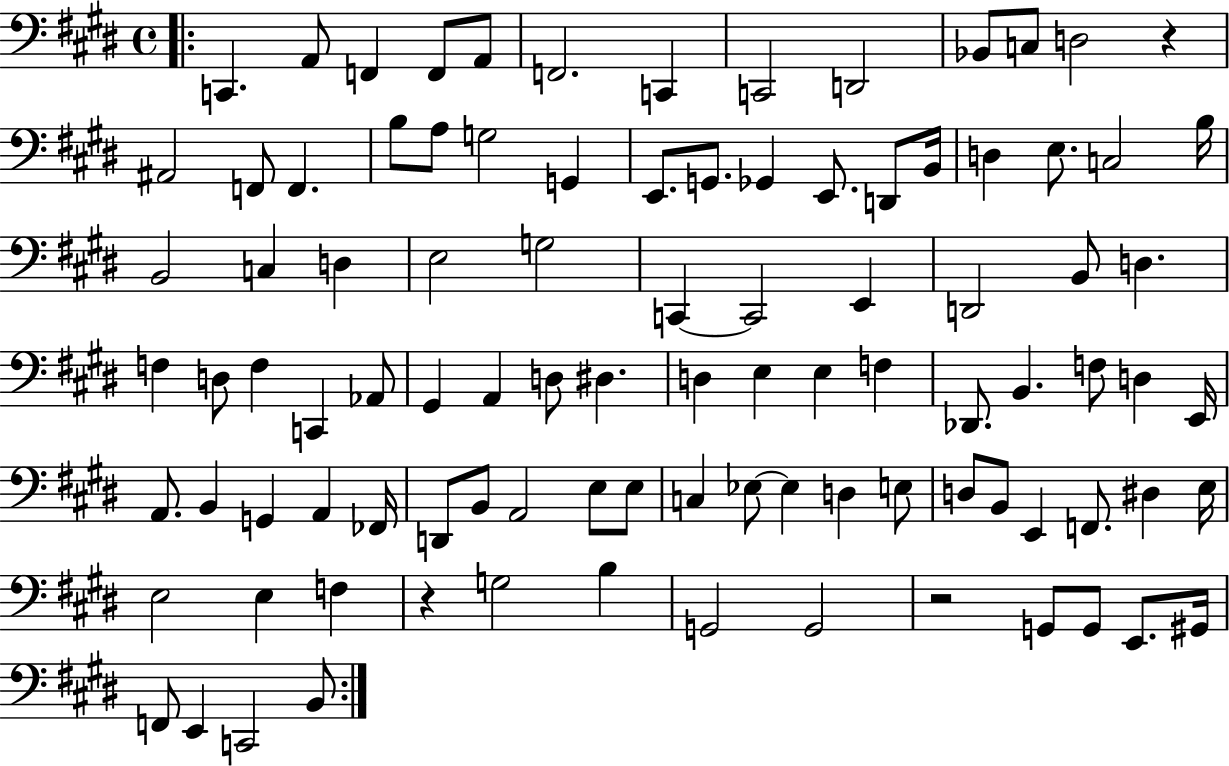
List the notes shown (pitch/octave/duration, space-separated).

C2/q. A2/e F2/q F2/e A2/e F2/h. C2/q C2/h D2/h Bb2/e C3/e D3/h R/q A#2/h F2/e F2/q. B3/e A3/e G3/h G2/q E2/e. G2/e. Gb2/q E2/e. D2/e B2/s D3/q E3/e. C3/h B3/s B2/h C3/q D3/q E3/h G3/h C2/q C2/h E2/q D2/h B2/e D3/q. F3/q D3/e F3/q C2/q Ab2/e G#2/q A2/q D3/e D#3/q. D3/q E3/q E3/q F3/q Db2/e. B2/q. F3/e D3/q E2/s A2/e. B2/q G2/q A2/q Fb2/s D2/e B2/e A2/h E3/e E3/e C3/q Eb3/e Eb3/q D3/q E3/e D3/e B2/e E2/q F2/e. D#3/q E3/s E3/h E3/q F3/q R/q G3/h B3/q G2/h G2/h R/h G2/e G2/e E2/e. G#2/s F2/e E2/q C2/h B2/e